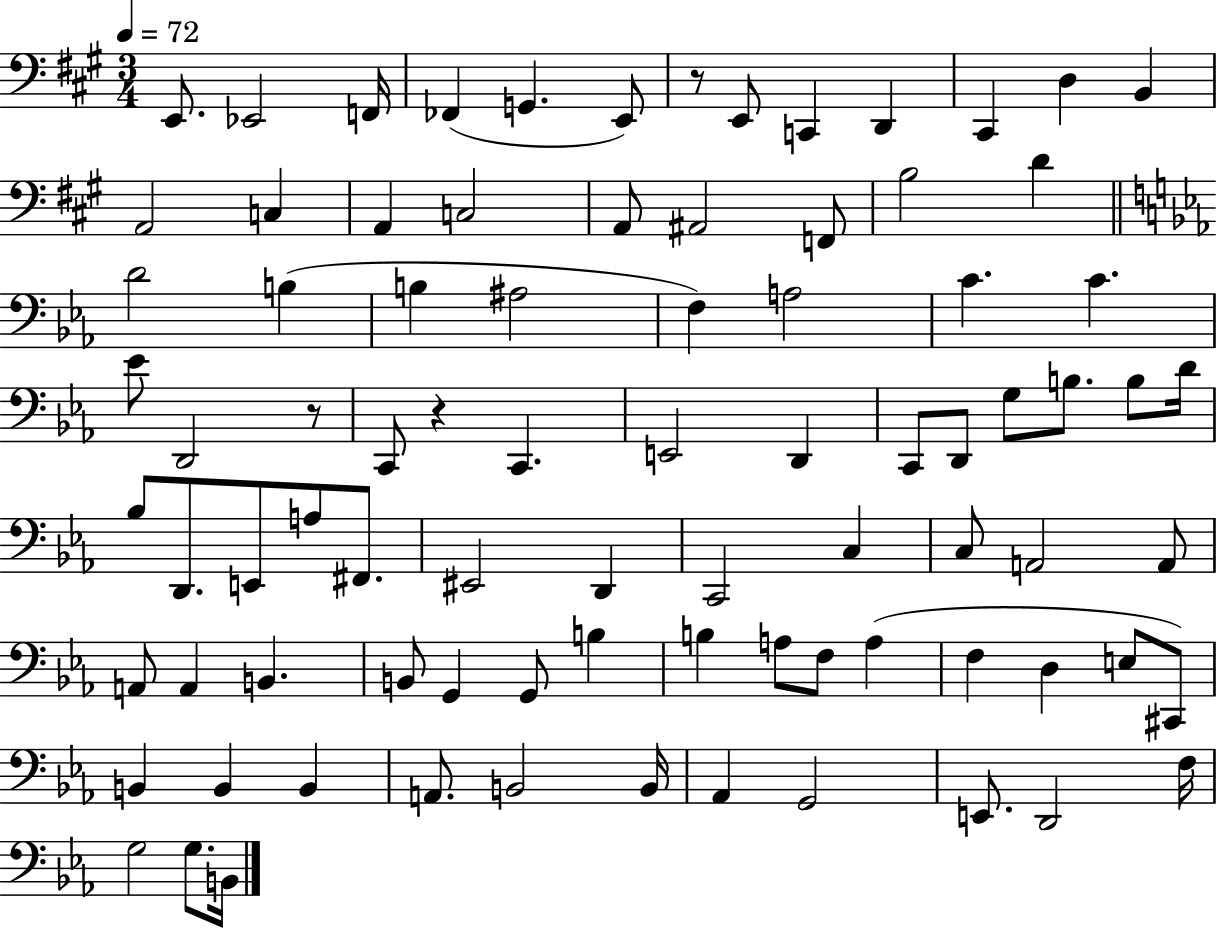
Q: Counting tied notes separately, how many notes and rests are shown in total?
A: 85